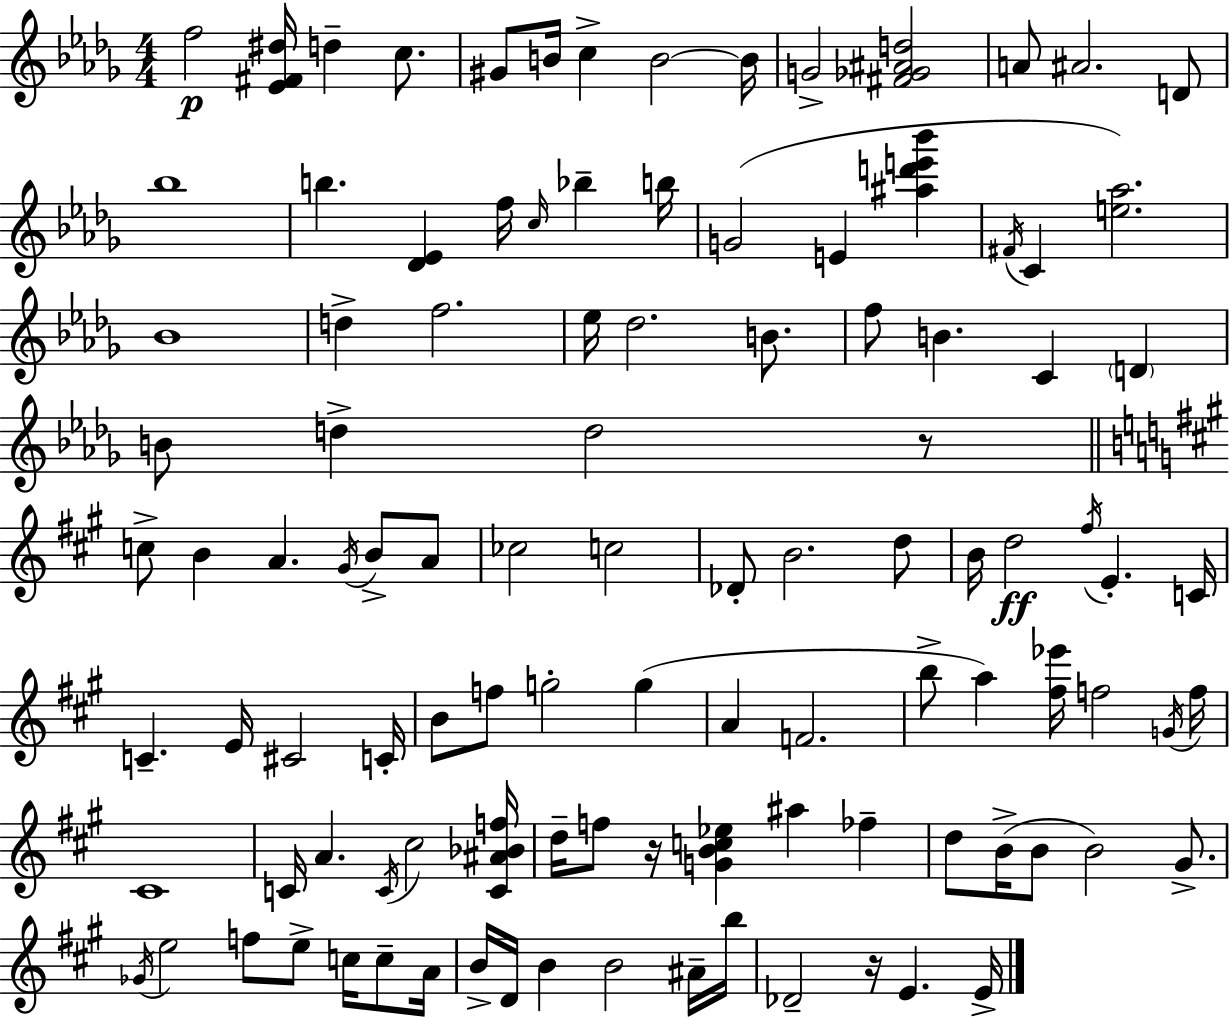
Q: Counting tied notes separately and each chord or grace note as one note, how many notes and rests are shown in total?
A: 107